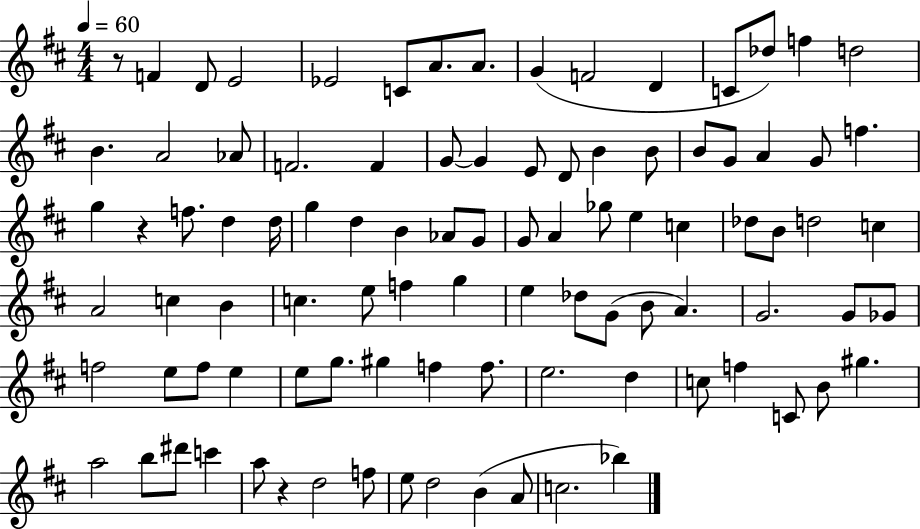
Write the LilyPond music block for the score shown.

{
  \clef treble
  \numericTimeSignature
  \time 4/4
  \key d \major
  \tempo 4 = 60
  r8 f'4 d'8 e'2 | ees'2 c'8 a'8. a'8. | g'4( f'2 d'4 | c'8 des''8) f''4 d''2 | \break b'4. a'2 aes'8 | f'2. f'4 | g'8~ g'4 e'8 d'8 b'4 b'8 | b'8 g'8 a'4 g'8 f''4. | \break g''4 r4 f''8. d''4 d''16 | g''4 d''4 b'4 aes'8 g'8 | g'8 a'4 ges''8 e''4 c''4 | des''8 b'8 d''2 c''4 | \break a'2 c''4 b'4 | c''4. e''8 f''4 g''4 | e''4 des''8 g'8( b'8 a'4.) | g'2. g'8 ges'8 | \break f''2 e''8 f''8 e''4 | e''8 g''8. gis''4 f''4 f''8. | e''2. d''4 | c''8 f''4 c'8 b'8 gis''4. | \break a''2 b''8 dis'''8 c'''4 | a''8 r4 d''2 f''8 | e''8 d''2 b'4( a'8 | c''2. bes''4) | \break \bar "|."
}